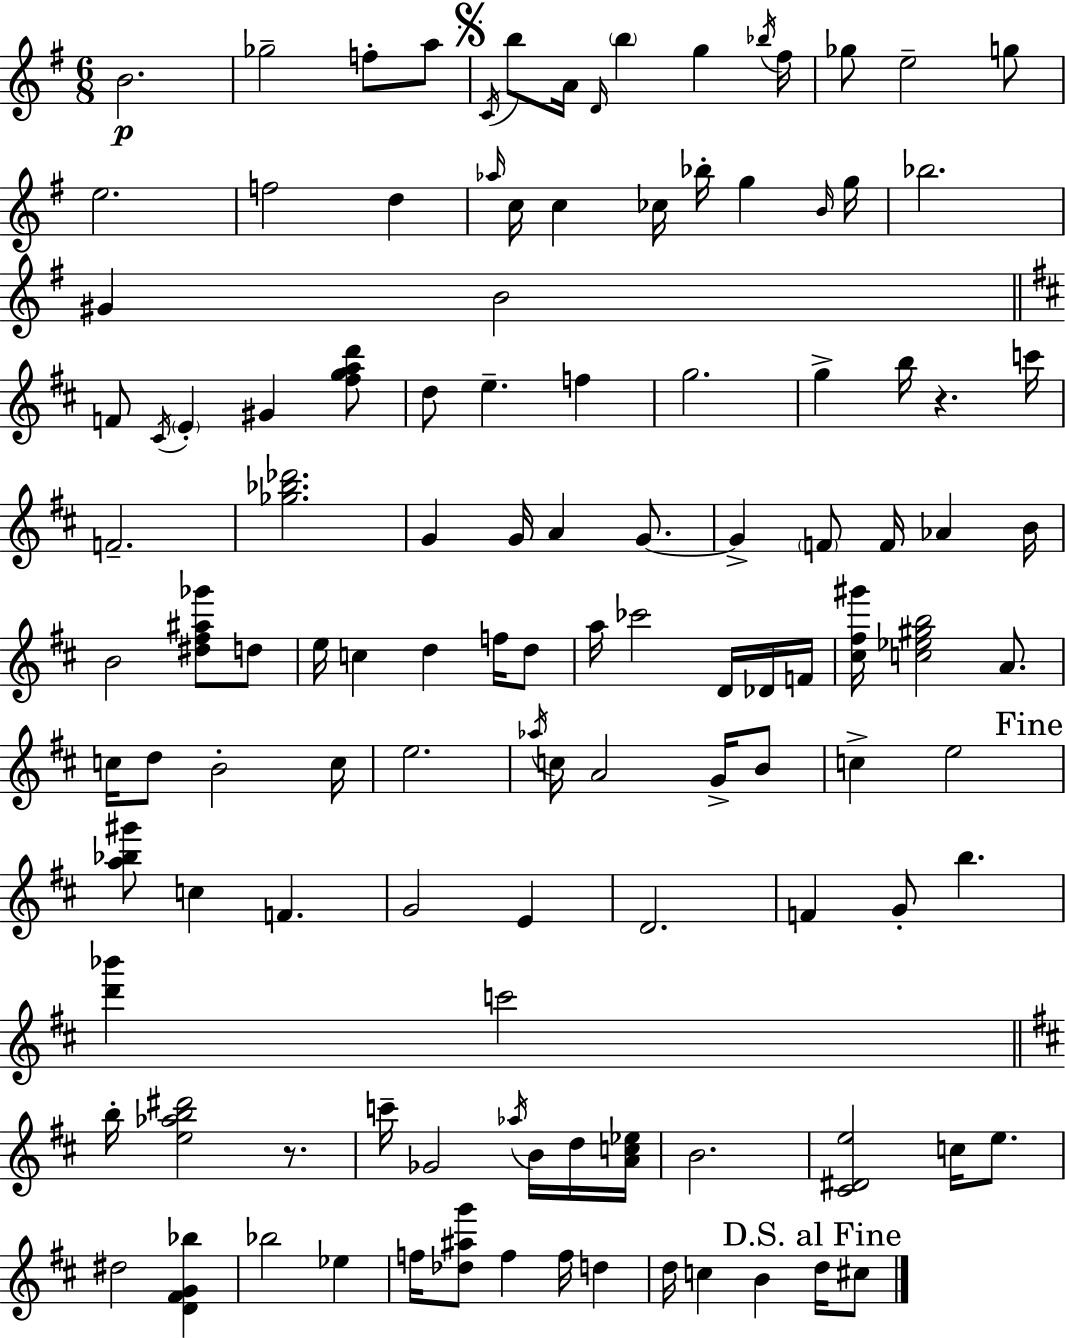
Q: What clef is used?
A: treble